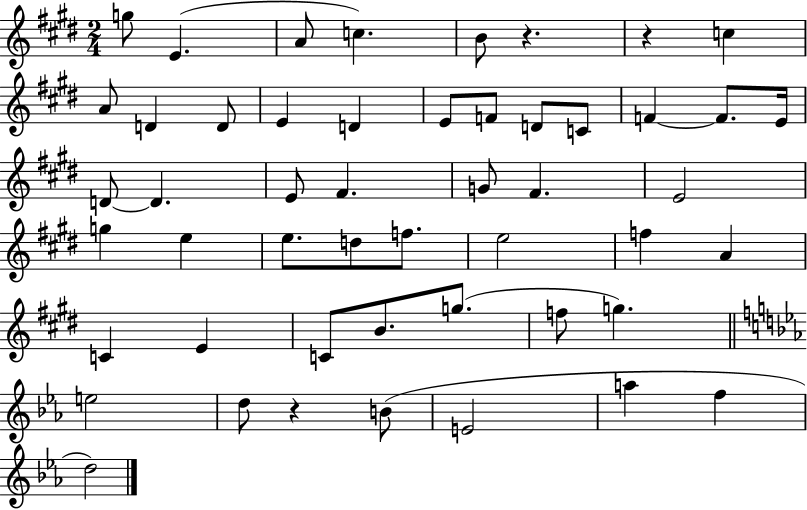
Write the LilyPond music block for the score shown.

{
  \clef treble
  \numericTimeSignature
  \time 2/4
  \key e \major
  g''8 e'4.( | a'8 c''4.) | b'8 r4. | r4 c''4 | \break a'8 d'4 d'8 | e'4 d'4 | e'8 f'8 d'8 c'8 | f'4~ f'8. e'16 | \break d'8~ d'4. | e'8 fis'4. | g'8 fis'4. | e'2 | \break g''4 e''4 | e''8. d''8 f''8. | e''2 | f''4 a'4 | \break c'4 e'4 | c'8 b'8. g''8.( | f''8 g''4.) | \bar "||" \break \key ees \major e''2 | d''8 r4 b'8( | e'2 | a''4 f''4 | \break d''2) | \bar "|."
}